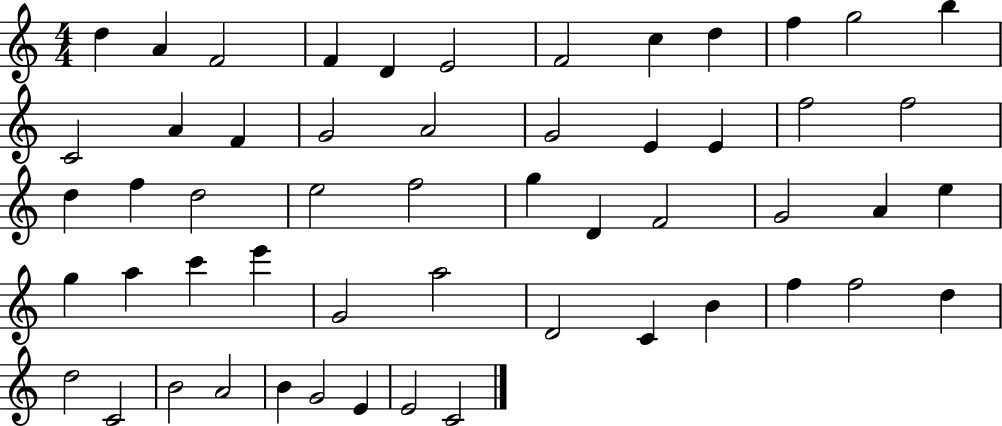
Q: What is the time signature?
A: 4/4